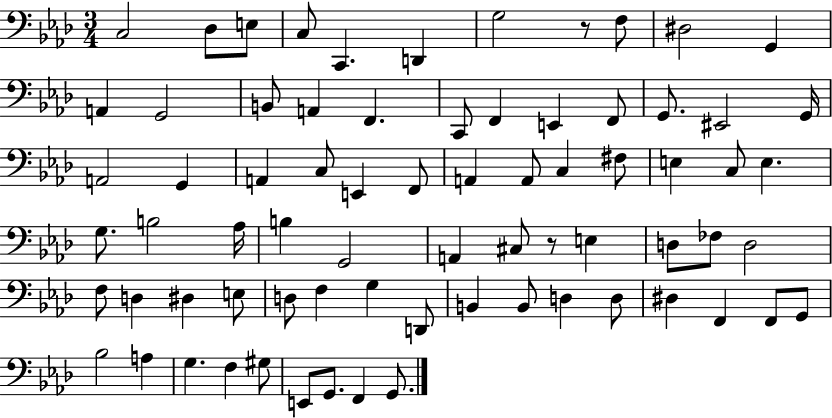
{
  \clef bass
  \numericTimeSignature
  \time 3/4
  \key aes \major
  c2 des8 e8 | c8 c,4. d,4 | g2 r8 f8 | dis2 g,4 | \break a,4 g,2 | b,8 a,4 f,4. | c,8 f,4 e,4 f,8 | g,8. eis,2 g,16 | \break a,2 g,4 | a,4 c8 e,4 f,8 | a,4 a,8 c4 fis8 | e4 c8 e4. | \break g8. b2 aes16 | b4 g,2 | a,4 cis8 r8 e4 | d8 fes8 d2 | \break f8 d4 dis4 e8 | d8 f4 g4 d,8 | b,4 b,8 d4 d8 | dis4 f,4 f,8 g,8 | \break bes2 a4 | g4. f4 gis8 | e,8 g,8. f,4 g,8. | \bar "|."
}